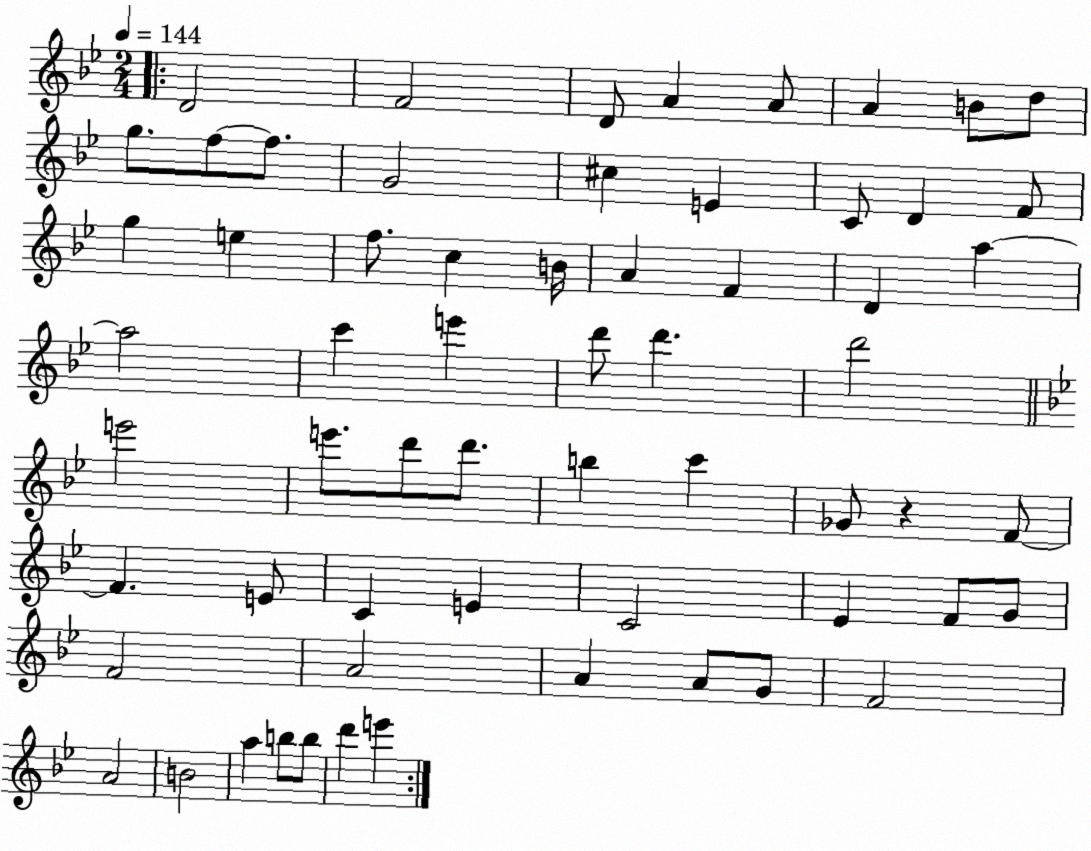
X:1
T:
M:2/4
L:1/8
Q:1/4=144
K:Bb
|: D4 | F4 | D A2 A | A2 =B d |
g3/2 f- f3/2 | G4 | ^c2 =E2 | C D2 F |
g2 =e2 | f3/2 c2 =B/2 | A2 F2 | D2 a2- |
a4 | c'2 =e'2 | d' d'3 | d'4 ||
K:Gm
=e'4 | =e'3/2 d' d'3/2 | =b2 c'2 | _G z2 F- |
F3 =E | C2 =E2 | C4 | E2 F G |
F4 | A4 | A2 A G | F4 |
A4 | =B4 | a2 =b =b | d'2 =e'2 :|